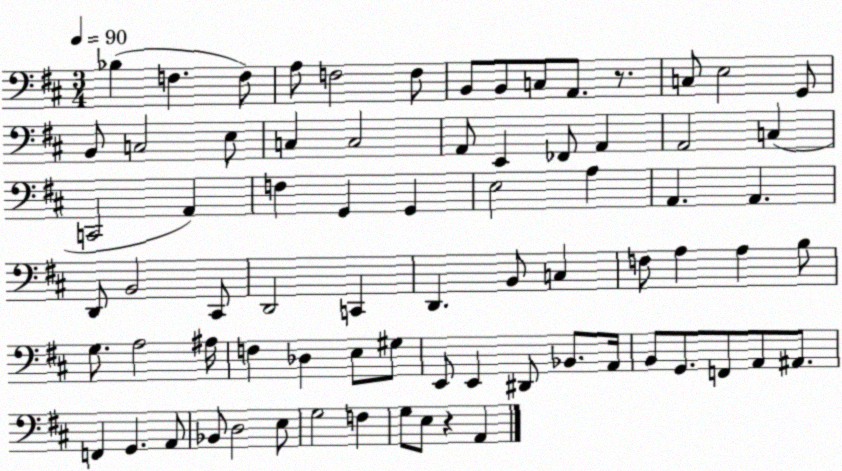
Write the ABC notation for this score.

X:1
T:
M:3/4
L:1/8
Q:1/4=90
K:D clef=bass
(_B,2 =F,3 =F,) | A, =F,4 =F, | B,, B,, =C, A,,3/2 z3/2 | =C, E,4 G,, |
B,, =C,4 E, | =C,2 =C,4 | A,, E,,2 _F,, A,,2 | A,,4 (=C,2 |
=C,,4 A,,2) | =F,2 G,,2 G,,2 | E,4 A,2 | A,,3 A,,3 |
D,, B,,4 C,, | D,,4 =C,,2 | D,,3 B,, =C,2 | =F, A,2 A,2 B, |
G,3/2 A,4 ^A,/2 | =F,2 _D,2 E, ^G, | E,, E,,2 ^D,, _B,,3/2 A,,/2 | B,, G,,3/2 =F,, A,, ^A,,3/2 |
=F,,2 G,,3 A,, | _B,, D,4 E, | G,4 =F,2 | G, E, z2 A,,2 |]